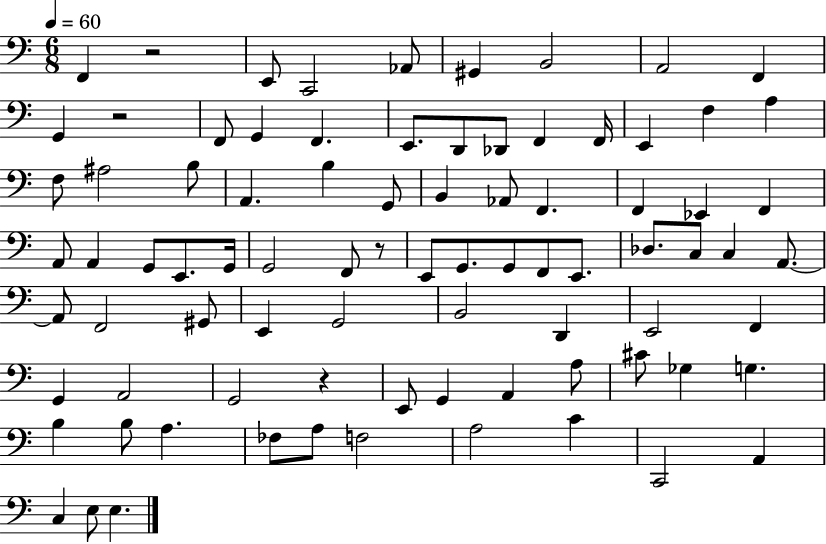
X:1
T:
M:6/8
L:1/8
Q:1/4=60
K:C clef=bass
F,,2 z4 | E,, C,,4 _A,, | ^G,,2 B,,4 | A,,4 F,,2 |
G,,2 z4 | F,, G,,2 F,,3 | E,,3/2 D,, _D,, F,,2 F,,/2 | E,,2 F,2 A,2 |
F, ^A,4 B, | A,,3 B,2 G,, | B,,2 _A,, F,,3 | F,,2 _E,,2 F,,2 |
A,, A,,2 G,, E,,3/2 G,,/2 | G,,4 F,, z | E,, G,,3/2 G,, F,, E,,3/2 | _D,3/2 C, C,2 A,,3/2- |
A,, F,,4 ^G,, | E,,2 G,,4 | B,,4 D,,2 | E,,4 F,,2 |
G,,2 A,,4 | G,,4 z2 | E,, G,,2 A,,2 A, | ^C _G,2 =G,3 |
B,2 B, A,3 | _F, A, =F,4 | A,4 C2 | C,,4 A,,2 |
C,2 E, E,3 |]